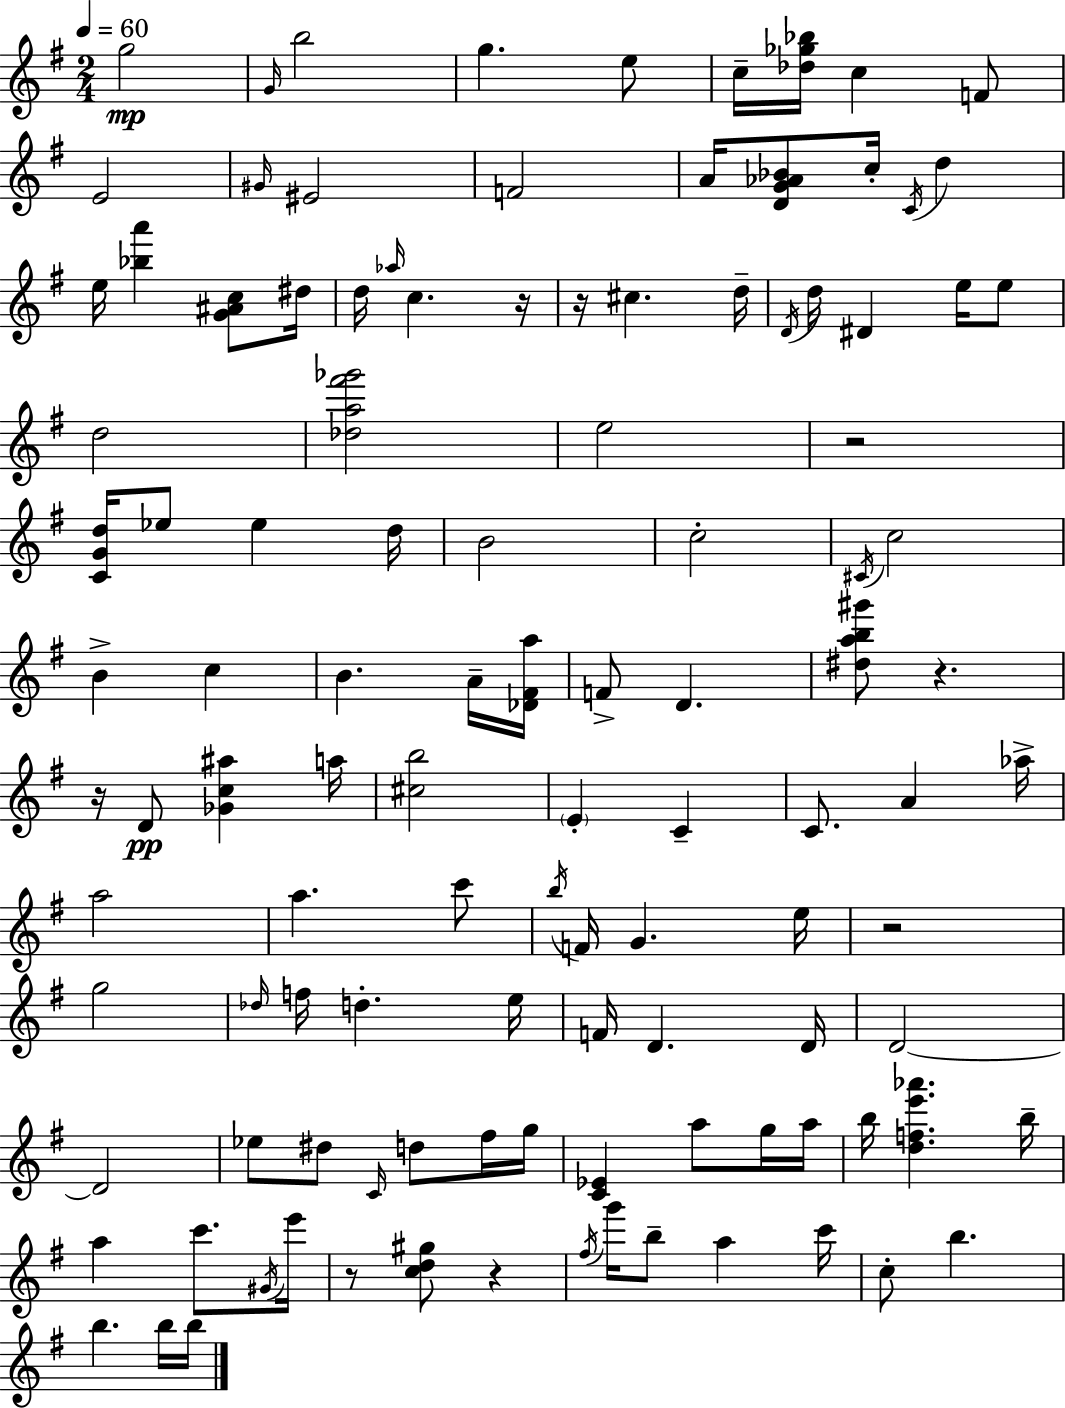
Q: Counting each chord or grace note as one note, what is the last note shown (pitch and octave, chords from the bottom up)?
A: B5